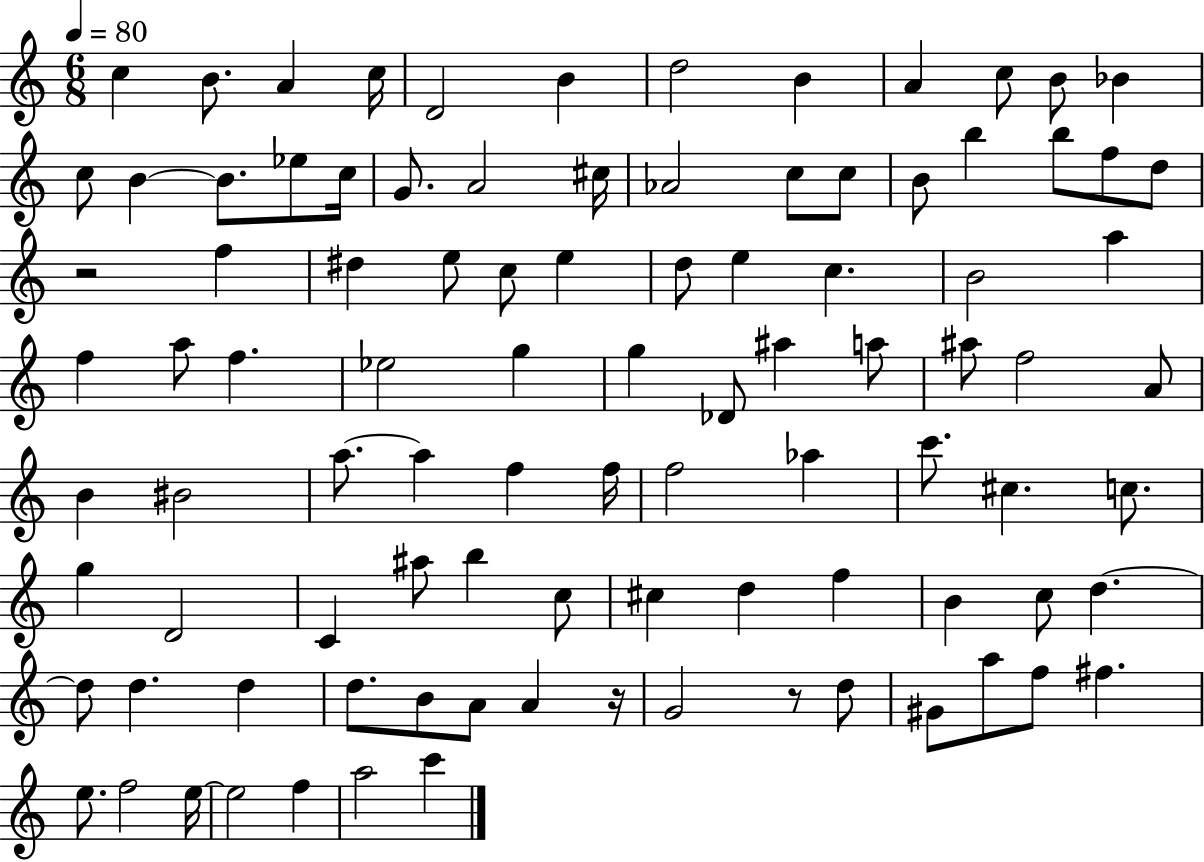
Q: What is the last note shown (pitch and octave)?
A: C6